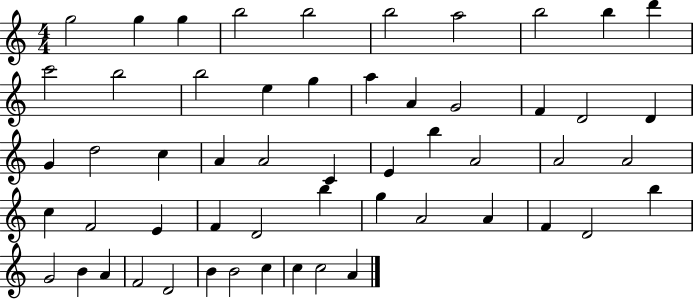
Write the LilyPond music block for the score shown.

{
  \clef treble
  \numericTimeSignature
  \time 4/4
  \key c \major
  g''2 g''4 g''4 | b''2 b''2 | b''2 a''2 | b''2 b''4 d'''4 | \break c'''2 b''2 | b''2 e''4 g''4 | a''4 a'4 g'2 | f'4 d'2 d'4 | \break g'4 d''2 c''4 | a'4 a'2 c'4 | e'4 b''4 a'2 | a'2 a'2 | \break c''4 f'2 e'4 | f'4 d'2 b''4 | g''4 a'2 a'4 | f'4 d'2 b''4 | \break g'2 b'4 a'4 | f'2 d'2 | b'4 b'2 c''4 | c''4 c''2 a'4 | \break \bar "|."
}